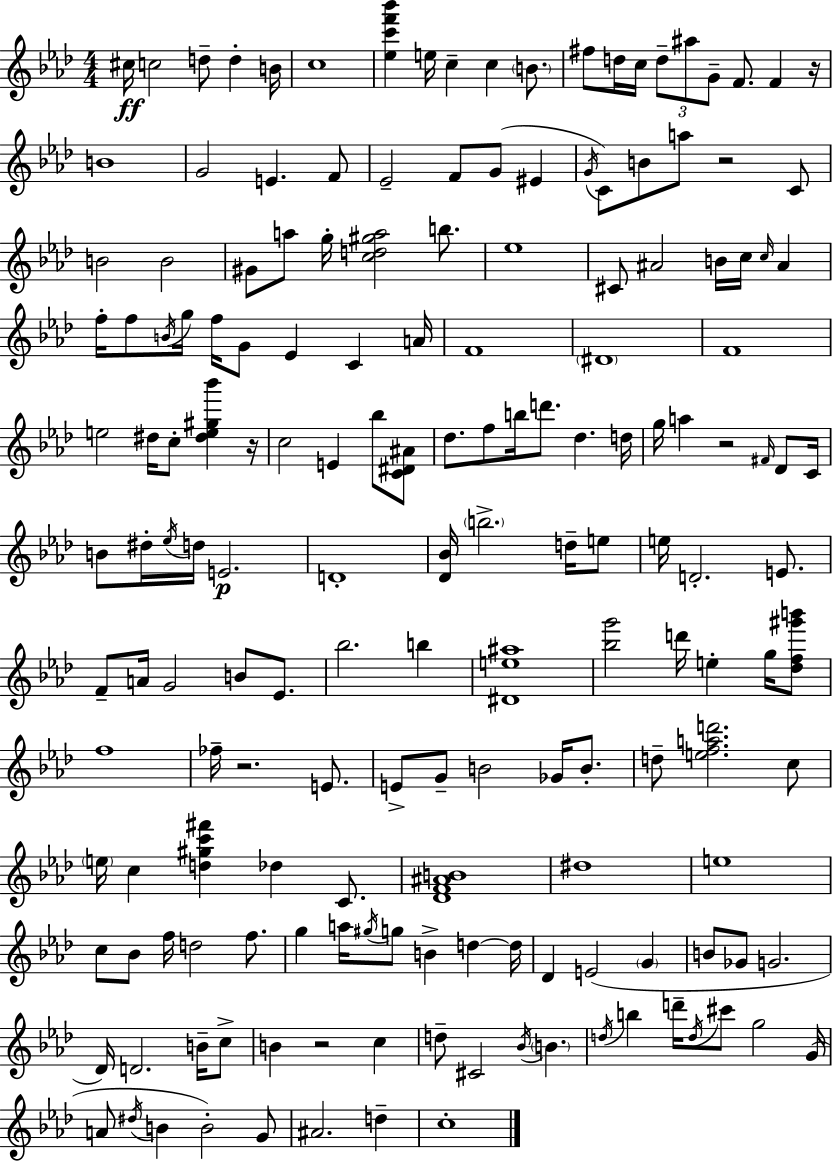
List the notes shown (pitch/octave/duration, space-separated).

C#5/s C5/h D5/e D5/q B4/s C5/w [Eb5,C6,F6,Bb6]/q E5/s C5/q C5/q B4/e. F#5/e D5/s C5/s 3(D5/e A#5/e G4/e) F4/e. F4/q R/s B4/w G4/h E4/q. F4/e Eb4/h F4/e G4/e E#4/q {G4/s} C4/e B4/e A5/e R/h C4/e B4/h B4/h G#4/e A5/e G5/s [C5,D5,G#5,A5]/h B5/e. Eb5/w C#4/e A#4/h B4/s C5/s {C5/s} A#4/q F5/s F5/e {B4/s} G5/s F5/s G4/e Eb4/q C4/q A4/s F4/w D#4/w F4/w E5/h D#5/s C5/e [D#5,E5,G#5,Bb6]/q R/s C5/h E4/q Bb5/e [C4,D#4,A#4]/e Db5/e. F5/e B5/s D6/e. Db5/q. D5/s G5/s A5/q R/h {F#4/s} Db4/e C4/s B4/e D#5/s {Eb5/s} D5/s E4/h. D4/w [Db4,Bb4]/s B5/h. D5/s E5/e E5/s D4/h. E4/e. F4/e A4/s G4/h B4/e Eb4/e. Bb5/h. B5/q [D#4,E5,A#5]/w [Bb5,G6]/h D6/s E5/q G5/s [Db5,F5,G#6,B6]/e F5/w Fb5/s R/h. E4/e. E4/e G4/e B4/h Gb4/s B4/e. D5/e [E5,F5,A5,D6]/h. C5/e E5/s C5/q [D5,G#5,C6,F#6]/q Db5/q C4/e. [Db4,F4,A#4,B4]/w D#5/w E5/w C5/e Bb4/e F5/s D5/h F5/e. G5/q A5/s {G#5/s} G5/e B4/q D5/q D5/s Db4/q E4/h G4/q B4/e Gb4/e G4/h. Db4/s D4/h. B4/s C5/e B4/q R/h C5/q D5/e C#4/h {Bb4/s} B4/q. {D5/s} B5/q D6/s {D5/s} C#6/e G5/h G4/s A4/e {D#5/s} B4/q B4/h G4/e A#4/h. D5/q C5/w